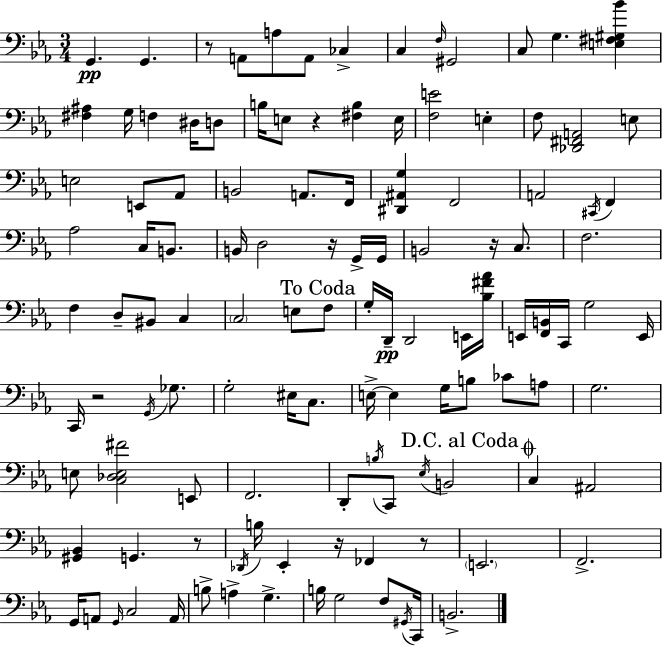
G2/q. G2/q. R/e A2/e A3/e A2/e Cb3/q C3/q {F3/s} G#2/h C3/e G3/q. [E3,F#3,G#3,Bb4]/q [F#3,A#3]/q G3/s F3/q D#3/s D3/e B3/s E3/e R/q [F#3,B3]/q E3/s [F3,E4]/h E3/q F3/e [Db2,F#2,A2]/h E3/e E3/h E2/e Ab2/e B2/h A2/e. F2/s [D#2,A#2,G3]/q F2/h A2/h {C#2/s} F2/q Ab3/h C3/s B2/e. B2/s D3/h R/s G2/s G2/s B2/h R/s C3/e. F3/h. F3/q D3/e B#2/e C3/q C3/h E3/e F3/e G3/s D2/s D2/h E2/s [Bb3,F#4,Ab4]/s E2/s [F2,B2]/s C2/s G3/h E2/s C2/s R/h {G2/s} Gb3/e. G3/h E#3/s C3/e. E3/s E3/q G3/s B3/e Cb4/e A3/e G3/h. E3/e [C3,Db3,E3,F#4]/h E2/e F2/h. D2/e {B3/s} C2/e {Eb3/s} B2/h C3/q A#2/h [G#2,Bb2]/q G2/q. R/e {Db2/s} B3/s Eb2/q R/s Fb2/q R/e E2/h. F2/h. G2/s A2/e {G2/s} C3/h A2/s B3/e A3/q G3/q. B3/s G3/h F3/e {G#2/s} C2/s B2/h.